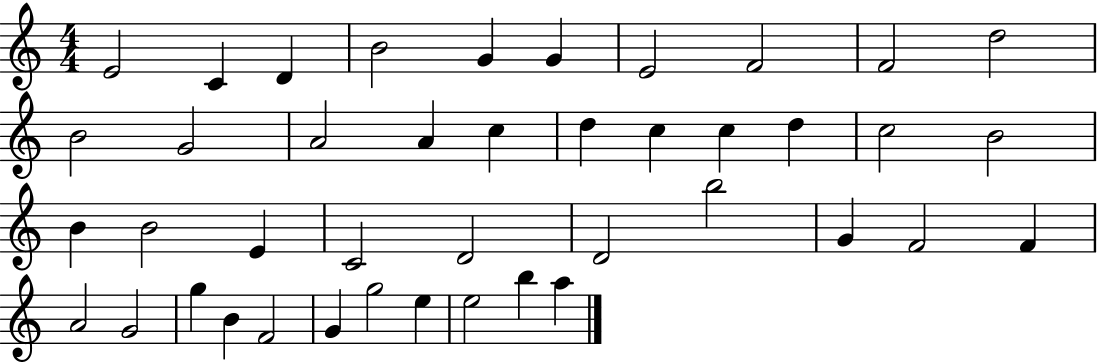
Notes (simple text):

E4/h C4/q D4/q B4/h G4/q G4/q E4/h F4/h F4/h D5/h B4/h G4/h A4/h A4/q C5/q D5/q C5/q C5/q D5/q C5/h B4/h B4/q B4/h E4/q C4/h D4/h D4/h B5/h G4/q F4/h F4/q A4/h G4/h G5/q B4/q F4/h G4/q G5/h E5/q E5/h B5/q A5/q